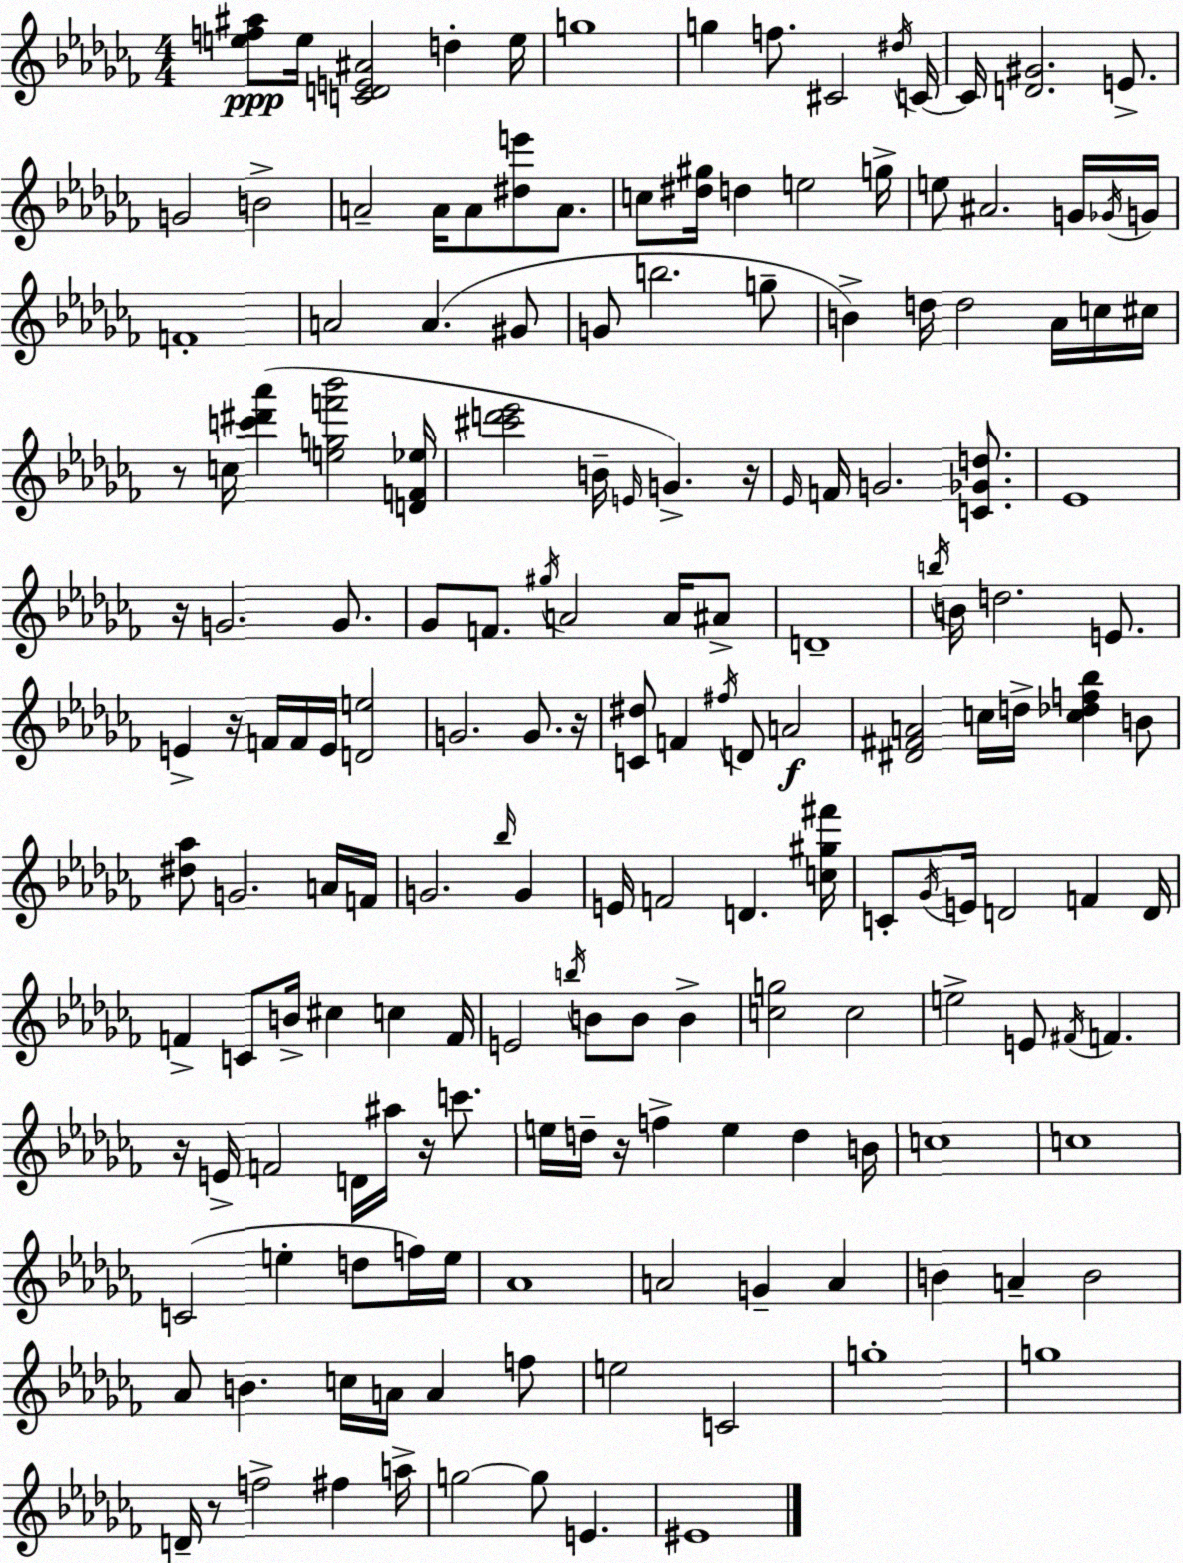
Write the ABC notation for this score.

X:1
T:
M:4/4
L:1/8
K:Abm
!ppp![=e=f^a] =e/2 [=C=D=E^A]4 .=d2 =e/2 | =g8 | =g2 =f3/2 ^C4 {/^d/2} =C/2- | =C/2 [=D^G]6 !accent!=E3/2 |
=G4 !accent!=B4 | !tenuto!=A4 =A/2 =A [^d=e'] =A3/2 | =c [^d^g]/2 =d2 =e4 !accent!=g/2 | =e ^A6 =G/2 {/_G/2} =G/2 |
.=F8 | =A4 (=A3 ^G | =G =b6 !tenuto!=g | !accent!=B2) =d/2 =d4 A/2 =c/2 ^c/2 |
z =c/2 ([=c'^d'a']2 [=e=g=f'b']4 [=D=F_e]/2 | [^c'=d'e']4 !tenuto!=B/2 {=E/2} !accent!=G3) z/2 | {E/2} =F/2 =G6 [=C_G=d]3/2 | E8 |
z/2 =G6 =G3/2 | G =F3/2 {/^g/2} =A4 =A/2 !accent!^A | !tenuto!=D8 | {/=b/2} =B/2 =d6 =E3/2 |
!accent!=E2 z/2 =F/2 =F/2 =E/2 [=D=e]4 | =G6 =G3/2 z/2 | [=C^d] =F2 {/^f/2} =D !f!=A4 | [^D^F=A]4 =c/2 !accent!=d/2 [=c_d=fb]2 =B |
[^da] =G6 =A/2 =F/2 | =G6 {b/2} =G2 | =E/2 =F4 =D3 [=c^g^f']/2 | .=C {/G/2} =E/2 =D4 =F2 =D/2 |
!accent!=F2 =C !accent!=B/2 ^c2 =c2 =F/2 | =E4 {/=b/2} =B =B !accent!=B2 | [=c=g]4 =c4 | !accent!=e4 =E {/^F/2} =F3 |
z/2 !accent!=E/2 =F4 =D/2 ^a/2 z/2 =c'3/2 | =e/2 !tenuto!=d/2 z/2 !accent!=f2 =e2 =d2 =B/2 | =c8 | =c8 |
(=C4 .=e2 =d =f/2) =e/2 | A8 | =A4 !tenuto!=G2 =A2 | =B2 !tenuto!=A2 =B4 |
A =B3 =c/2 =A/2 =A2 =f | =e4 =C4 | .=g8 | =g8 |
!tenuto!=D/2 z !accent!=f4 ^f2 !accent!=a/2 | =g4- =g =E3 | ^E8 |]